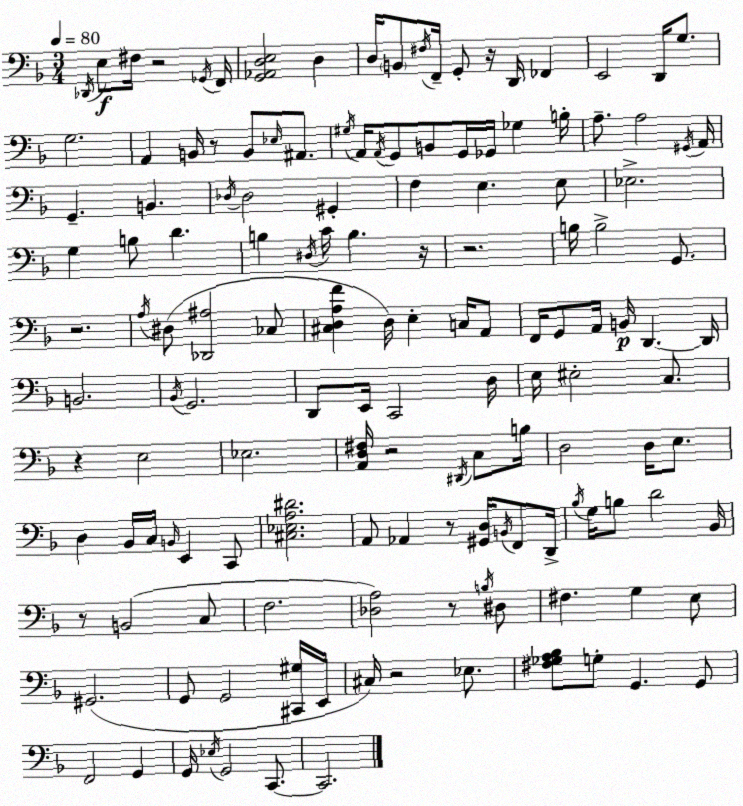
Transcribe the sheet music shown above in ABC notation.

X:1
T:
M:3/4
L:1/8
Q:1/4=80
K:Dm clef=bass
{/_D,,/2} !f!E, ^F,/2 z4 {/_G,,/2} =F,,/2 | [G,,_A,,D,E,]4 D,2 | D,/2 =B,, {/^F,/2} !tenuto!=F,,/2 .G,, z/2 D,,/2 _F,,2 | E,,4 D,,/2 G,3/2 |
G,6 | A,,2 =B,,/2 z =B,, {_E,/2} ^A,,3/2 | {/^G,/2} A,,/2 {/A,,/2} =G,, =B,, =G,,/2 _G,,/2 _G,2 .=B,/2 | !tenuto!A,3/2 A,4 {/^G,,/2} A,,/2 |
!tenuto!G,,3 =B,,3 | {/_D,/2} _D,4 .^G,,2 | F,2 E,3 E, | !accent!_E,6 |
G,2 =B, D3 | =B,2 {/^D,/2} C/2 =B,3 z/2 | z6 | =B,/2 !accent!=B,4 G,,3/2 |
z6 | {/A,/2} (^D, [_D,,^A,]4 _C, | [^C,D,A,F]2 D,/2) .E,2 =C,/2 A,, | F,,/2 G,, A,,/2 !p!=B,,/2 D,,3- D,,/2 |
=B,,6 | {/B,,/2} G,,6 | D,, E,,/2 C,,4 D,/2 | E,/2 .^E,4 C,3/2 |
z2 E,4 | _E,6 | [A,,D,^F,]/2 z4 {/^D,,/2} C, =B,/2 | D,4 D,/2 E,3/2 |
D,2 B,,/2 C,/2 {=B,,/2} E,,2 C,, | [^C,_E,A,^D]6 | A,, _A,,2 z [^G,,D,]/2 {/=B,,/2} F,, !accent!D,,/2 | {/B,/2} G,/2 =B, D4 _B,,/2 |
z (=B,,4 C, | F,6 | [_D,A,]4) z {/=B,/2} ^D, | ^F,3 G,2 E, |
(^G,,6 | G,, G,,4 [^C,,^G,]/2 E,,/2 | ^C,/2) z4 _E,3/2 | [^F,_G,A,B,] .=G, =G,,3 =G,, |
F,,4 G,,2 | G,,/2 {/_E,/2} G,,4 C,,3/2- | C,,6 |]